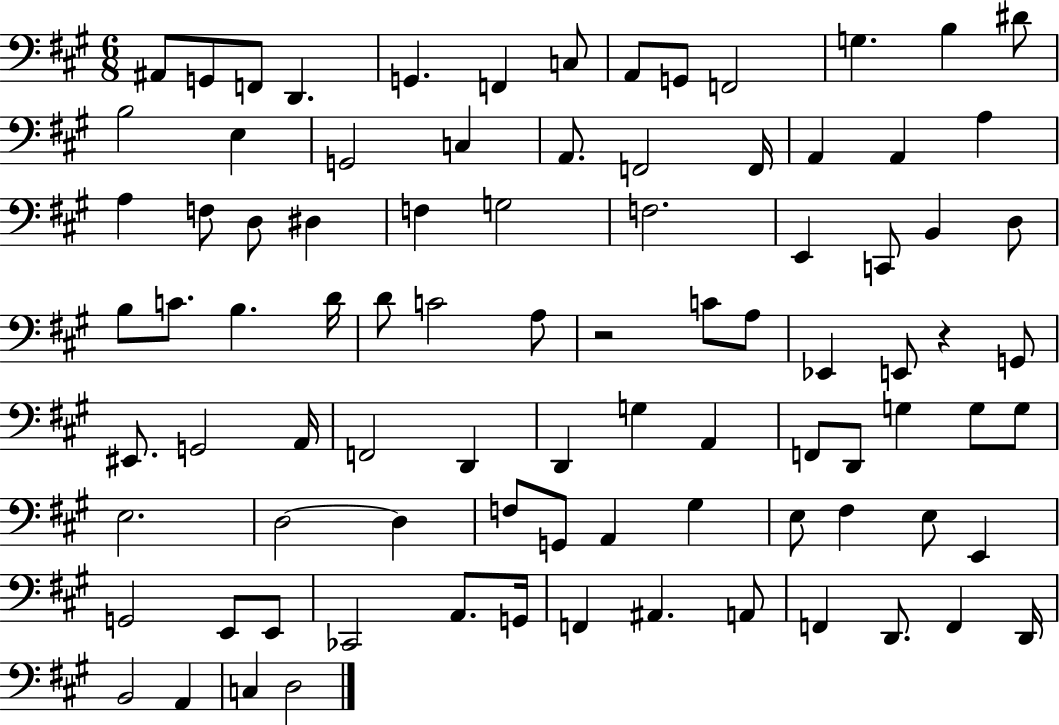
A#2/e G2/e F2/e D2/q. G2/q. F2/q C3/e A2/e G2/e F2/h G3/q. B3/q D#4/e B3/h E3/q G2/h C3/q A2/e. F2/h F2/s A2/q A2/q A3/q A3/q F3/e D3/e D#3/q F3/q G3/h F3/h. E2/q C2/e B2/q D3/e B3/e C4/e. B3/q. D4/s D4/e C4/h A3/e R/h C4/e A3/e Eb2/q E2/e R/q G2/e E#2/e. G2/h A2/s F2/h D2/q D2/q G3/q A2/q F2/e D2/e G3/q G3/e G3/e E3/h. D3/h D3/q F3/e G2/e A2/q G#3/q E3/e F#3/q E3/e E2/q G2/h E2/e E2/e Cb2/h A2/e. G2/s F2/q A#2/q. A2/e F2/q D2/e. F2/q D2/s B2/h A2/q C3/q D3/h